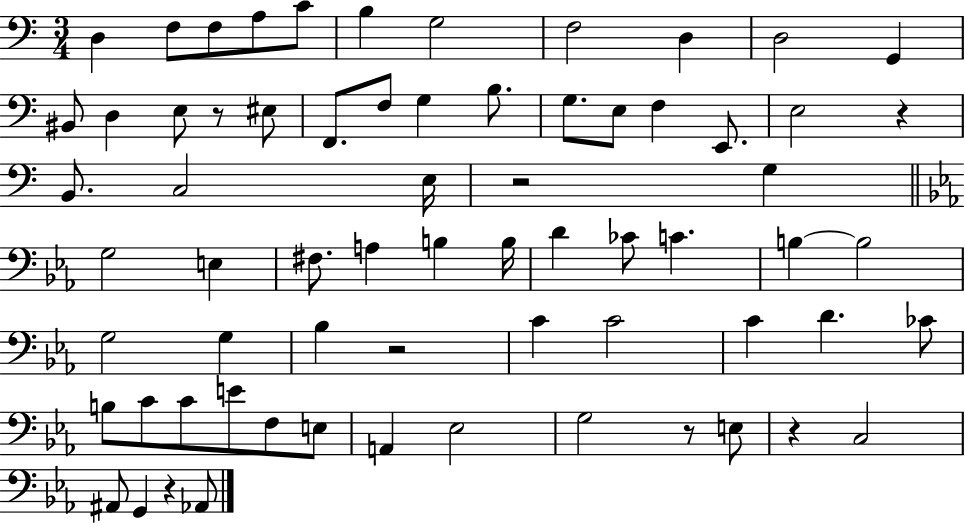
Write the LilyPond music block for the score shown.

{
  \clef bass
  \numericTimeSignature
  \time 3/4
  \key c \major
  d4 f8 f8 a8 c'8 | b4 g2 | f2 d4 | d2 g,4 | \break bis,8 d4 e8 r8 eis8 | f,8. f8 g4 b8. | g8. e8 f4 e,8. | e2 r4 | \break b,8. c2 e16 | r2 g4 | \bar "||" \break \key ees \major g2 e4 | fis8. a4 b4 b16 | d'4 ces'8 c'4. | b4~ b2 | \break g2 g4 | bes4 r2 | c'4 c'2 | c'4 d'4. ces'8 | \break b8 c'8 c'8 e'8 f8 e8 | a,4 ees2 | g2 r8 e8 | r4 c2 | \break ais,8 g,4 r4 aes,8 | \bar "|."
}